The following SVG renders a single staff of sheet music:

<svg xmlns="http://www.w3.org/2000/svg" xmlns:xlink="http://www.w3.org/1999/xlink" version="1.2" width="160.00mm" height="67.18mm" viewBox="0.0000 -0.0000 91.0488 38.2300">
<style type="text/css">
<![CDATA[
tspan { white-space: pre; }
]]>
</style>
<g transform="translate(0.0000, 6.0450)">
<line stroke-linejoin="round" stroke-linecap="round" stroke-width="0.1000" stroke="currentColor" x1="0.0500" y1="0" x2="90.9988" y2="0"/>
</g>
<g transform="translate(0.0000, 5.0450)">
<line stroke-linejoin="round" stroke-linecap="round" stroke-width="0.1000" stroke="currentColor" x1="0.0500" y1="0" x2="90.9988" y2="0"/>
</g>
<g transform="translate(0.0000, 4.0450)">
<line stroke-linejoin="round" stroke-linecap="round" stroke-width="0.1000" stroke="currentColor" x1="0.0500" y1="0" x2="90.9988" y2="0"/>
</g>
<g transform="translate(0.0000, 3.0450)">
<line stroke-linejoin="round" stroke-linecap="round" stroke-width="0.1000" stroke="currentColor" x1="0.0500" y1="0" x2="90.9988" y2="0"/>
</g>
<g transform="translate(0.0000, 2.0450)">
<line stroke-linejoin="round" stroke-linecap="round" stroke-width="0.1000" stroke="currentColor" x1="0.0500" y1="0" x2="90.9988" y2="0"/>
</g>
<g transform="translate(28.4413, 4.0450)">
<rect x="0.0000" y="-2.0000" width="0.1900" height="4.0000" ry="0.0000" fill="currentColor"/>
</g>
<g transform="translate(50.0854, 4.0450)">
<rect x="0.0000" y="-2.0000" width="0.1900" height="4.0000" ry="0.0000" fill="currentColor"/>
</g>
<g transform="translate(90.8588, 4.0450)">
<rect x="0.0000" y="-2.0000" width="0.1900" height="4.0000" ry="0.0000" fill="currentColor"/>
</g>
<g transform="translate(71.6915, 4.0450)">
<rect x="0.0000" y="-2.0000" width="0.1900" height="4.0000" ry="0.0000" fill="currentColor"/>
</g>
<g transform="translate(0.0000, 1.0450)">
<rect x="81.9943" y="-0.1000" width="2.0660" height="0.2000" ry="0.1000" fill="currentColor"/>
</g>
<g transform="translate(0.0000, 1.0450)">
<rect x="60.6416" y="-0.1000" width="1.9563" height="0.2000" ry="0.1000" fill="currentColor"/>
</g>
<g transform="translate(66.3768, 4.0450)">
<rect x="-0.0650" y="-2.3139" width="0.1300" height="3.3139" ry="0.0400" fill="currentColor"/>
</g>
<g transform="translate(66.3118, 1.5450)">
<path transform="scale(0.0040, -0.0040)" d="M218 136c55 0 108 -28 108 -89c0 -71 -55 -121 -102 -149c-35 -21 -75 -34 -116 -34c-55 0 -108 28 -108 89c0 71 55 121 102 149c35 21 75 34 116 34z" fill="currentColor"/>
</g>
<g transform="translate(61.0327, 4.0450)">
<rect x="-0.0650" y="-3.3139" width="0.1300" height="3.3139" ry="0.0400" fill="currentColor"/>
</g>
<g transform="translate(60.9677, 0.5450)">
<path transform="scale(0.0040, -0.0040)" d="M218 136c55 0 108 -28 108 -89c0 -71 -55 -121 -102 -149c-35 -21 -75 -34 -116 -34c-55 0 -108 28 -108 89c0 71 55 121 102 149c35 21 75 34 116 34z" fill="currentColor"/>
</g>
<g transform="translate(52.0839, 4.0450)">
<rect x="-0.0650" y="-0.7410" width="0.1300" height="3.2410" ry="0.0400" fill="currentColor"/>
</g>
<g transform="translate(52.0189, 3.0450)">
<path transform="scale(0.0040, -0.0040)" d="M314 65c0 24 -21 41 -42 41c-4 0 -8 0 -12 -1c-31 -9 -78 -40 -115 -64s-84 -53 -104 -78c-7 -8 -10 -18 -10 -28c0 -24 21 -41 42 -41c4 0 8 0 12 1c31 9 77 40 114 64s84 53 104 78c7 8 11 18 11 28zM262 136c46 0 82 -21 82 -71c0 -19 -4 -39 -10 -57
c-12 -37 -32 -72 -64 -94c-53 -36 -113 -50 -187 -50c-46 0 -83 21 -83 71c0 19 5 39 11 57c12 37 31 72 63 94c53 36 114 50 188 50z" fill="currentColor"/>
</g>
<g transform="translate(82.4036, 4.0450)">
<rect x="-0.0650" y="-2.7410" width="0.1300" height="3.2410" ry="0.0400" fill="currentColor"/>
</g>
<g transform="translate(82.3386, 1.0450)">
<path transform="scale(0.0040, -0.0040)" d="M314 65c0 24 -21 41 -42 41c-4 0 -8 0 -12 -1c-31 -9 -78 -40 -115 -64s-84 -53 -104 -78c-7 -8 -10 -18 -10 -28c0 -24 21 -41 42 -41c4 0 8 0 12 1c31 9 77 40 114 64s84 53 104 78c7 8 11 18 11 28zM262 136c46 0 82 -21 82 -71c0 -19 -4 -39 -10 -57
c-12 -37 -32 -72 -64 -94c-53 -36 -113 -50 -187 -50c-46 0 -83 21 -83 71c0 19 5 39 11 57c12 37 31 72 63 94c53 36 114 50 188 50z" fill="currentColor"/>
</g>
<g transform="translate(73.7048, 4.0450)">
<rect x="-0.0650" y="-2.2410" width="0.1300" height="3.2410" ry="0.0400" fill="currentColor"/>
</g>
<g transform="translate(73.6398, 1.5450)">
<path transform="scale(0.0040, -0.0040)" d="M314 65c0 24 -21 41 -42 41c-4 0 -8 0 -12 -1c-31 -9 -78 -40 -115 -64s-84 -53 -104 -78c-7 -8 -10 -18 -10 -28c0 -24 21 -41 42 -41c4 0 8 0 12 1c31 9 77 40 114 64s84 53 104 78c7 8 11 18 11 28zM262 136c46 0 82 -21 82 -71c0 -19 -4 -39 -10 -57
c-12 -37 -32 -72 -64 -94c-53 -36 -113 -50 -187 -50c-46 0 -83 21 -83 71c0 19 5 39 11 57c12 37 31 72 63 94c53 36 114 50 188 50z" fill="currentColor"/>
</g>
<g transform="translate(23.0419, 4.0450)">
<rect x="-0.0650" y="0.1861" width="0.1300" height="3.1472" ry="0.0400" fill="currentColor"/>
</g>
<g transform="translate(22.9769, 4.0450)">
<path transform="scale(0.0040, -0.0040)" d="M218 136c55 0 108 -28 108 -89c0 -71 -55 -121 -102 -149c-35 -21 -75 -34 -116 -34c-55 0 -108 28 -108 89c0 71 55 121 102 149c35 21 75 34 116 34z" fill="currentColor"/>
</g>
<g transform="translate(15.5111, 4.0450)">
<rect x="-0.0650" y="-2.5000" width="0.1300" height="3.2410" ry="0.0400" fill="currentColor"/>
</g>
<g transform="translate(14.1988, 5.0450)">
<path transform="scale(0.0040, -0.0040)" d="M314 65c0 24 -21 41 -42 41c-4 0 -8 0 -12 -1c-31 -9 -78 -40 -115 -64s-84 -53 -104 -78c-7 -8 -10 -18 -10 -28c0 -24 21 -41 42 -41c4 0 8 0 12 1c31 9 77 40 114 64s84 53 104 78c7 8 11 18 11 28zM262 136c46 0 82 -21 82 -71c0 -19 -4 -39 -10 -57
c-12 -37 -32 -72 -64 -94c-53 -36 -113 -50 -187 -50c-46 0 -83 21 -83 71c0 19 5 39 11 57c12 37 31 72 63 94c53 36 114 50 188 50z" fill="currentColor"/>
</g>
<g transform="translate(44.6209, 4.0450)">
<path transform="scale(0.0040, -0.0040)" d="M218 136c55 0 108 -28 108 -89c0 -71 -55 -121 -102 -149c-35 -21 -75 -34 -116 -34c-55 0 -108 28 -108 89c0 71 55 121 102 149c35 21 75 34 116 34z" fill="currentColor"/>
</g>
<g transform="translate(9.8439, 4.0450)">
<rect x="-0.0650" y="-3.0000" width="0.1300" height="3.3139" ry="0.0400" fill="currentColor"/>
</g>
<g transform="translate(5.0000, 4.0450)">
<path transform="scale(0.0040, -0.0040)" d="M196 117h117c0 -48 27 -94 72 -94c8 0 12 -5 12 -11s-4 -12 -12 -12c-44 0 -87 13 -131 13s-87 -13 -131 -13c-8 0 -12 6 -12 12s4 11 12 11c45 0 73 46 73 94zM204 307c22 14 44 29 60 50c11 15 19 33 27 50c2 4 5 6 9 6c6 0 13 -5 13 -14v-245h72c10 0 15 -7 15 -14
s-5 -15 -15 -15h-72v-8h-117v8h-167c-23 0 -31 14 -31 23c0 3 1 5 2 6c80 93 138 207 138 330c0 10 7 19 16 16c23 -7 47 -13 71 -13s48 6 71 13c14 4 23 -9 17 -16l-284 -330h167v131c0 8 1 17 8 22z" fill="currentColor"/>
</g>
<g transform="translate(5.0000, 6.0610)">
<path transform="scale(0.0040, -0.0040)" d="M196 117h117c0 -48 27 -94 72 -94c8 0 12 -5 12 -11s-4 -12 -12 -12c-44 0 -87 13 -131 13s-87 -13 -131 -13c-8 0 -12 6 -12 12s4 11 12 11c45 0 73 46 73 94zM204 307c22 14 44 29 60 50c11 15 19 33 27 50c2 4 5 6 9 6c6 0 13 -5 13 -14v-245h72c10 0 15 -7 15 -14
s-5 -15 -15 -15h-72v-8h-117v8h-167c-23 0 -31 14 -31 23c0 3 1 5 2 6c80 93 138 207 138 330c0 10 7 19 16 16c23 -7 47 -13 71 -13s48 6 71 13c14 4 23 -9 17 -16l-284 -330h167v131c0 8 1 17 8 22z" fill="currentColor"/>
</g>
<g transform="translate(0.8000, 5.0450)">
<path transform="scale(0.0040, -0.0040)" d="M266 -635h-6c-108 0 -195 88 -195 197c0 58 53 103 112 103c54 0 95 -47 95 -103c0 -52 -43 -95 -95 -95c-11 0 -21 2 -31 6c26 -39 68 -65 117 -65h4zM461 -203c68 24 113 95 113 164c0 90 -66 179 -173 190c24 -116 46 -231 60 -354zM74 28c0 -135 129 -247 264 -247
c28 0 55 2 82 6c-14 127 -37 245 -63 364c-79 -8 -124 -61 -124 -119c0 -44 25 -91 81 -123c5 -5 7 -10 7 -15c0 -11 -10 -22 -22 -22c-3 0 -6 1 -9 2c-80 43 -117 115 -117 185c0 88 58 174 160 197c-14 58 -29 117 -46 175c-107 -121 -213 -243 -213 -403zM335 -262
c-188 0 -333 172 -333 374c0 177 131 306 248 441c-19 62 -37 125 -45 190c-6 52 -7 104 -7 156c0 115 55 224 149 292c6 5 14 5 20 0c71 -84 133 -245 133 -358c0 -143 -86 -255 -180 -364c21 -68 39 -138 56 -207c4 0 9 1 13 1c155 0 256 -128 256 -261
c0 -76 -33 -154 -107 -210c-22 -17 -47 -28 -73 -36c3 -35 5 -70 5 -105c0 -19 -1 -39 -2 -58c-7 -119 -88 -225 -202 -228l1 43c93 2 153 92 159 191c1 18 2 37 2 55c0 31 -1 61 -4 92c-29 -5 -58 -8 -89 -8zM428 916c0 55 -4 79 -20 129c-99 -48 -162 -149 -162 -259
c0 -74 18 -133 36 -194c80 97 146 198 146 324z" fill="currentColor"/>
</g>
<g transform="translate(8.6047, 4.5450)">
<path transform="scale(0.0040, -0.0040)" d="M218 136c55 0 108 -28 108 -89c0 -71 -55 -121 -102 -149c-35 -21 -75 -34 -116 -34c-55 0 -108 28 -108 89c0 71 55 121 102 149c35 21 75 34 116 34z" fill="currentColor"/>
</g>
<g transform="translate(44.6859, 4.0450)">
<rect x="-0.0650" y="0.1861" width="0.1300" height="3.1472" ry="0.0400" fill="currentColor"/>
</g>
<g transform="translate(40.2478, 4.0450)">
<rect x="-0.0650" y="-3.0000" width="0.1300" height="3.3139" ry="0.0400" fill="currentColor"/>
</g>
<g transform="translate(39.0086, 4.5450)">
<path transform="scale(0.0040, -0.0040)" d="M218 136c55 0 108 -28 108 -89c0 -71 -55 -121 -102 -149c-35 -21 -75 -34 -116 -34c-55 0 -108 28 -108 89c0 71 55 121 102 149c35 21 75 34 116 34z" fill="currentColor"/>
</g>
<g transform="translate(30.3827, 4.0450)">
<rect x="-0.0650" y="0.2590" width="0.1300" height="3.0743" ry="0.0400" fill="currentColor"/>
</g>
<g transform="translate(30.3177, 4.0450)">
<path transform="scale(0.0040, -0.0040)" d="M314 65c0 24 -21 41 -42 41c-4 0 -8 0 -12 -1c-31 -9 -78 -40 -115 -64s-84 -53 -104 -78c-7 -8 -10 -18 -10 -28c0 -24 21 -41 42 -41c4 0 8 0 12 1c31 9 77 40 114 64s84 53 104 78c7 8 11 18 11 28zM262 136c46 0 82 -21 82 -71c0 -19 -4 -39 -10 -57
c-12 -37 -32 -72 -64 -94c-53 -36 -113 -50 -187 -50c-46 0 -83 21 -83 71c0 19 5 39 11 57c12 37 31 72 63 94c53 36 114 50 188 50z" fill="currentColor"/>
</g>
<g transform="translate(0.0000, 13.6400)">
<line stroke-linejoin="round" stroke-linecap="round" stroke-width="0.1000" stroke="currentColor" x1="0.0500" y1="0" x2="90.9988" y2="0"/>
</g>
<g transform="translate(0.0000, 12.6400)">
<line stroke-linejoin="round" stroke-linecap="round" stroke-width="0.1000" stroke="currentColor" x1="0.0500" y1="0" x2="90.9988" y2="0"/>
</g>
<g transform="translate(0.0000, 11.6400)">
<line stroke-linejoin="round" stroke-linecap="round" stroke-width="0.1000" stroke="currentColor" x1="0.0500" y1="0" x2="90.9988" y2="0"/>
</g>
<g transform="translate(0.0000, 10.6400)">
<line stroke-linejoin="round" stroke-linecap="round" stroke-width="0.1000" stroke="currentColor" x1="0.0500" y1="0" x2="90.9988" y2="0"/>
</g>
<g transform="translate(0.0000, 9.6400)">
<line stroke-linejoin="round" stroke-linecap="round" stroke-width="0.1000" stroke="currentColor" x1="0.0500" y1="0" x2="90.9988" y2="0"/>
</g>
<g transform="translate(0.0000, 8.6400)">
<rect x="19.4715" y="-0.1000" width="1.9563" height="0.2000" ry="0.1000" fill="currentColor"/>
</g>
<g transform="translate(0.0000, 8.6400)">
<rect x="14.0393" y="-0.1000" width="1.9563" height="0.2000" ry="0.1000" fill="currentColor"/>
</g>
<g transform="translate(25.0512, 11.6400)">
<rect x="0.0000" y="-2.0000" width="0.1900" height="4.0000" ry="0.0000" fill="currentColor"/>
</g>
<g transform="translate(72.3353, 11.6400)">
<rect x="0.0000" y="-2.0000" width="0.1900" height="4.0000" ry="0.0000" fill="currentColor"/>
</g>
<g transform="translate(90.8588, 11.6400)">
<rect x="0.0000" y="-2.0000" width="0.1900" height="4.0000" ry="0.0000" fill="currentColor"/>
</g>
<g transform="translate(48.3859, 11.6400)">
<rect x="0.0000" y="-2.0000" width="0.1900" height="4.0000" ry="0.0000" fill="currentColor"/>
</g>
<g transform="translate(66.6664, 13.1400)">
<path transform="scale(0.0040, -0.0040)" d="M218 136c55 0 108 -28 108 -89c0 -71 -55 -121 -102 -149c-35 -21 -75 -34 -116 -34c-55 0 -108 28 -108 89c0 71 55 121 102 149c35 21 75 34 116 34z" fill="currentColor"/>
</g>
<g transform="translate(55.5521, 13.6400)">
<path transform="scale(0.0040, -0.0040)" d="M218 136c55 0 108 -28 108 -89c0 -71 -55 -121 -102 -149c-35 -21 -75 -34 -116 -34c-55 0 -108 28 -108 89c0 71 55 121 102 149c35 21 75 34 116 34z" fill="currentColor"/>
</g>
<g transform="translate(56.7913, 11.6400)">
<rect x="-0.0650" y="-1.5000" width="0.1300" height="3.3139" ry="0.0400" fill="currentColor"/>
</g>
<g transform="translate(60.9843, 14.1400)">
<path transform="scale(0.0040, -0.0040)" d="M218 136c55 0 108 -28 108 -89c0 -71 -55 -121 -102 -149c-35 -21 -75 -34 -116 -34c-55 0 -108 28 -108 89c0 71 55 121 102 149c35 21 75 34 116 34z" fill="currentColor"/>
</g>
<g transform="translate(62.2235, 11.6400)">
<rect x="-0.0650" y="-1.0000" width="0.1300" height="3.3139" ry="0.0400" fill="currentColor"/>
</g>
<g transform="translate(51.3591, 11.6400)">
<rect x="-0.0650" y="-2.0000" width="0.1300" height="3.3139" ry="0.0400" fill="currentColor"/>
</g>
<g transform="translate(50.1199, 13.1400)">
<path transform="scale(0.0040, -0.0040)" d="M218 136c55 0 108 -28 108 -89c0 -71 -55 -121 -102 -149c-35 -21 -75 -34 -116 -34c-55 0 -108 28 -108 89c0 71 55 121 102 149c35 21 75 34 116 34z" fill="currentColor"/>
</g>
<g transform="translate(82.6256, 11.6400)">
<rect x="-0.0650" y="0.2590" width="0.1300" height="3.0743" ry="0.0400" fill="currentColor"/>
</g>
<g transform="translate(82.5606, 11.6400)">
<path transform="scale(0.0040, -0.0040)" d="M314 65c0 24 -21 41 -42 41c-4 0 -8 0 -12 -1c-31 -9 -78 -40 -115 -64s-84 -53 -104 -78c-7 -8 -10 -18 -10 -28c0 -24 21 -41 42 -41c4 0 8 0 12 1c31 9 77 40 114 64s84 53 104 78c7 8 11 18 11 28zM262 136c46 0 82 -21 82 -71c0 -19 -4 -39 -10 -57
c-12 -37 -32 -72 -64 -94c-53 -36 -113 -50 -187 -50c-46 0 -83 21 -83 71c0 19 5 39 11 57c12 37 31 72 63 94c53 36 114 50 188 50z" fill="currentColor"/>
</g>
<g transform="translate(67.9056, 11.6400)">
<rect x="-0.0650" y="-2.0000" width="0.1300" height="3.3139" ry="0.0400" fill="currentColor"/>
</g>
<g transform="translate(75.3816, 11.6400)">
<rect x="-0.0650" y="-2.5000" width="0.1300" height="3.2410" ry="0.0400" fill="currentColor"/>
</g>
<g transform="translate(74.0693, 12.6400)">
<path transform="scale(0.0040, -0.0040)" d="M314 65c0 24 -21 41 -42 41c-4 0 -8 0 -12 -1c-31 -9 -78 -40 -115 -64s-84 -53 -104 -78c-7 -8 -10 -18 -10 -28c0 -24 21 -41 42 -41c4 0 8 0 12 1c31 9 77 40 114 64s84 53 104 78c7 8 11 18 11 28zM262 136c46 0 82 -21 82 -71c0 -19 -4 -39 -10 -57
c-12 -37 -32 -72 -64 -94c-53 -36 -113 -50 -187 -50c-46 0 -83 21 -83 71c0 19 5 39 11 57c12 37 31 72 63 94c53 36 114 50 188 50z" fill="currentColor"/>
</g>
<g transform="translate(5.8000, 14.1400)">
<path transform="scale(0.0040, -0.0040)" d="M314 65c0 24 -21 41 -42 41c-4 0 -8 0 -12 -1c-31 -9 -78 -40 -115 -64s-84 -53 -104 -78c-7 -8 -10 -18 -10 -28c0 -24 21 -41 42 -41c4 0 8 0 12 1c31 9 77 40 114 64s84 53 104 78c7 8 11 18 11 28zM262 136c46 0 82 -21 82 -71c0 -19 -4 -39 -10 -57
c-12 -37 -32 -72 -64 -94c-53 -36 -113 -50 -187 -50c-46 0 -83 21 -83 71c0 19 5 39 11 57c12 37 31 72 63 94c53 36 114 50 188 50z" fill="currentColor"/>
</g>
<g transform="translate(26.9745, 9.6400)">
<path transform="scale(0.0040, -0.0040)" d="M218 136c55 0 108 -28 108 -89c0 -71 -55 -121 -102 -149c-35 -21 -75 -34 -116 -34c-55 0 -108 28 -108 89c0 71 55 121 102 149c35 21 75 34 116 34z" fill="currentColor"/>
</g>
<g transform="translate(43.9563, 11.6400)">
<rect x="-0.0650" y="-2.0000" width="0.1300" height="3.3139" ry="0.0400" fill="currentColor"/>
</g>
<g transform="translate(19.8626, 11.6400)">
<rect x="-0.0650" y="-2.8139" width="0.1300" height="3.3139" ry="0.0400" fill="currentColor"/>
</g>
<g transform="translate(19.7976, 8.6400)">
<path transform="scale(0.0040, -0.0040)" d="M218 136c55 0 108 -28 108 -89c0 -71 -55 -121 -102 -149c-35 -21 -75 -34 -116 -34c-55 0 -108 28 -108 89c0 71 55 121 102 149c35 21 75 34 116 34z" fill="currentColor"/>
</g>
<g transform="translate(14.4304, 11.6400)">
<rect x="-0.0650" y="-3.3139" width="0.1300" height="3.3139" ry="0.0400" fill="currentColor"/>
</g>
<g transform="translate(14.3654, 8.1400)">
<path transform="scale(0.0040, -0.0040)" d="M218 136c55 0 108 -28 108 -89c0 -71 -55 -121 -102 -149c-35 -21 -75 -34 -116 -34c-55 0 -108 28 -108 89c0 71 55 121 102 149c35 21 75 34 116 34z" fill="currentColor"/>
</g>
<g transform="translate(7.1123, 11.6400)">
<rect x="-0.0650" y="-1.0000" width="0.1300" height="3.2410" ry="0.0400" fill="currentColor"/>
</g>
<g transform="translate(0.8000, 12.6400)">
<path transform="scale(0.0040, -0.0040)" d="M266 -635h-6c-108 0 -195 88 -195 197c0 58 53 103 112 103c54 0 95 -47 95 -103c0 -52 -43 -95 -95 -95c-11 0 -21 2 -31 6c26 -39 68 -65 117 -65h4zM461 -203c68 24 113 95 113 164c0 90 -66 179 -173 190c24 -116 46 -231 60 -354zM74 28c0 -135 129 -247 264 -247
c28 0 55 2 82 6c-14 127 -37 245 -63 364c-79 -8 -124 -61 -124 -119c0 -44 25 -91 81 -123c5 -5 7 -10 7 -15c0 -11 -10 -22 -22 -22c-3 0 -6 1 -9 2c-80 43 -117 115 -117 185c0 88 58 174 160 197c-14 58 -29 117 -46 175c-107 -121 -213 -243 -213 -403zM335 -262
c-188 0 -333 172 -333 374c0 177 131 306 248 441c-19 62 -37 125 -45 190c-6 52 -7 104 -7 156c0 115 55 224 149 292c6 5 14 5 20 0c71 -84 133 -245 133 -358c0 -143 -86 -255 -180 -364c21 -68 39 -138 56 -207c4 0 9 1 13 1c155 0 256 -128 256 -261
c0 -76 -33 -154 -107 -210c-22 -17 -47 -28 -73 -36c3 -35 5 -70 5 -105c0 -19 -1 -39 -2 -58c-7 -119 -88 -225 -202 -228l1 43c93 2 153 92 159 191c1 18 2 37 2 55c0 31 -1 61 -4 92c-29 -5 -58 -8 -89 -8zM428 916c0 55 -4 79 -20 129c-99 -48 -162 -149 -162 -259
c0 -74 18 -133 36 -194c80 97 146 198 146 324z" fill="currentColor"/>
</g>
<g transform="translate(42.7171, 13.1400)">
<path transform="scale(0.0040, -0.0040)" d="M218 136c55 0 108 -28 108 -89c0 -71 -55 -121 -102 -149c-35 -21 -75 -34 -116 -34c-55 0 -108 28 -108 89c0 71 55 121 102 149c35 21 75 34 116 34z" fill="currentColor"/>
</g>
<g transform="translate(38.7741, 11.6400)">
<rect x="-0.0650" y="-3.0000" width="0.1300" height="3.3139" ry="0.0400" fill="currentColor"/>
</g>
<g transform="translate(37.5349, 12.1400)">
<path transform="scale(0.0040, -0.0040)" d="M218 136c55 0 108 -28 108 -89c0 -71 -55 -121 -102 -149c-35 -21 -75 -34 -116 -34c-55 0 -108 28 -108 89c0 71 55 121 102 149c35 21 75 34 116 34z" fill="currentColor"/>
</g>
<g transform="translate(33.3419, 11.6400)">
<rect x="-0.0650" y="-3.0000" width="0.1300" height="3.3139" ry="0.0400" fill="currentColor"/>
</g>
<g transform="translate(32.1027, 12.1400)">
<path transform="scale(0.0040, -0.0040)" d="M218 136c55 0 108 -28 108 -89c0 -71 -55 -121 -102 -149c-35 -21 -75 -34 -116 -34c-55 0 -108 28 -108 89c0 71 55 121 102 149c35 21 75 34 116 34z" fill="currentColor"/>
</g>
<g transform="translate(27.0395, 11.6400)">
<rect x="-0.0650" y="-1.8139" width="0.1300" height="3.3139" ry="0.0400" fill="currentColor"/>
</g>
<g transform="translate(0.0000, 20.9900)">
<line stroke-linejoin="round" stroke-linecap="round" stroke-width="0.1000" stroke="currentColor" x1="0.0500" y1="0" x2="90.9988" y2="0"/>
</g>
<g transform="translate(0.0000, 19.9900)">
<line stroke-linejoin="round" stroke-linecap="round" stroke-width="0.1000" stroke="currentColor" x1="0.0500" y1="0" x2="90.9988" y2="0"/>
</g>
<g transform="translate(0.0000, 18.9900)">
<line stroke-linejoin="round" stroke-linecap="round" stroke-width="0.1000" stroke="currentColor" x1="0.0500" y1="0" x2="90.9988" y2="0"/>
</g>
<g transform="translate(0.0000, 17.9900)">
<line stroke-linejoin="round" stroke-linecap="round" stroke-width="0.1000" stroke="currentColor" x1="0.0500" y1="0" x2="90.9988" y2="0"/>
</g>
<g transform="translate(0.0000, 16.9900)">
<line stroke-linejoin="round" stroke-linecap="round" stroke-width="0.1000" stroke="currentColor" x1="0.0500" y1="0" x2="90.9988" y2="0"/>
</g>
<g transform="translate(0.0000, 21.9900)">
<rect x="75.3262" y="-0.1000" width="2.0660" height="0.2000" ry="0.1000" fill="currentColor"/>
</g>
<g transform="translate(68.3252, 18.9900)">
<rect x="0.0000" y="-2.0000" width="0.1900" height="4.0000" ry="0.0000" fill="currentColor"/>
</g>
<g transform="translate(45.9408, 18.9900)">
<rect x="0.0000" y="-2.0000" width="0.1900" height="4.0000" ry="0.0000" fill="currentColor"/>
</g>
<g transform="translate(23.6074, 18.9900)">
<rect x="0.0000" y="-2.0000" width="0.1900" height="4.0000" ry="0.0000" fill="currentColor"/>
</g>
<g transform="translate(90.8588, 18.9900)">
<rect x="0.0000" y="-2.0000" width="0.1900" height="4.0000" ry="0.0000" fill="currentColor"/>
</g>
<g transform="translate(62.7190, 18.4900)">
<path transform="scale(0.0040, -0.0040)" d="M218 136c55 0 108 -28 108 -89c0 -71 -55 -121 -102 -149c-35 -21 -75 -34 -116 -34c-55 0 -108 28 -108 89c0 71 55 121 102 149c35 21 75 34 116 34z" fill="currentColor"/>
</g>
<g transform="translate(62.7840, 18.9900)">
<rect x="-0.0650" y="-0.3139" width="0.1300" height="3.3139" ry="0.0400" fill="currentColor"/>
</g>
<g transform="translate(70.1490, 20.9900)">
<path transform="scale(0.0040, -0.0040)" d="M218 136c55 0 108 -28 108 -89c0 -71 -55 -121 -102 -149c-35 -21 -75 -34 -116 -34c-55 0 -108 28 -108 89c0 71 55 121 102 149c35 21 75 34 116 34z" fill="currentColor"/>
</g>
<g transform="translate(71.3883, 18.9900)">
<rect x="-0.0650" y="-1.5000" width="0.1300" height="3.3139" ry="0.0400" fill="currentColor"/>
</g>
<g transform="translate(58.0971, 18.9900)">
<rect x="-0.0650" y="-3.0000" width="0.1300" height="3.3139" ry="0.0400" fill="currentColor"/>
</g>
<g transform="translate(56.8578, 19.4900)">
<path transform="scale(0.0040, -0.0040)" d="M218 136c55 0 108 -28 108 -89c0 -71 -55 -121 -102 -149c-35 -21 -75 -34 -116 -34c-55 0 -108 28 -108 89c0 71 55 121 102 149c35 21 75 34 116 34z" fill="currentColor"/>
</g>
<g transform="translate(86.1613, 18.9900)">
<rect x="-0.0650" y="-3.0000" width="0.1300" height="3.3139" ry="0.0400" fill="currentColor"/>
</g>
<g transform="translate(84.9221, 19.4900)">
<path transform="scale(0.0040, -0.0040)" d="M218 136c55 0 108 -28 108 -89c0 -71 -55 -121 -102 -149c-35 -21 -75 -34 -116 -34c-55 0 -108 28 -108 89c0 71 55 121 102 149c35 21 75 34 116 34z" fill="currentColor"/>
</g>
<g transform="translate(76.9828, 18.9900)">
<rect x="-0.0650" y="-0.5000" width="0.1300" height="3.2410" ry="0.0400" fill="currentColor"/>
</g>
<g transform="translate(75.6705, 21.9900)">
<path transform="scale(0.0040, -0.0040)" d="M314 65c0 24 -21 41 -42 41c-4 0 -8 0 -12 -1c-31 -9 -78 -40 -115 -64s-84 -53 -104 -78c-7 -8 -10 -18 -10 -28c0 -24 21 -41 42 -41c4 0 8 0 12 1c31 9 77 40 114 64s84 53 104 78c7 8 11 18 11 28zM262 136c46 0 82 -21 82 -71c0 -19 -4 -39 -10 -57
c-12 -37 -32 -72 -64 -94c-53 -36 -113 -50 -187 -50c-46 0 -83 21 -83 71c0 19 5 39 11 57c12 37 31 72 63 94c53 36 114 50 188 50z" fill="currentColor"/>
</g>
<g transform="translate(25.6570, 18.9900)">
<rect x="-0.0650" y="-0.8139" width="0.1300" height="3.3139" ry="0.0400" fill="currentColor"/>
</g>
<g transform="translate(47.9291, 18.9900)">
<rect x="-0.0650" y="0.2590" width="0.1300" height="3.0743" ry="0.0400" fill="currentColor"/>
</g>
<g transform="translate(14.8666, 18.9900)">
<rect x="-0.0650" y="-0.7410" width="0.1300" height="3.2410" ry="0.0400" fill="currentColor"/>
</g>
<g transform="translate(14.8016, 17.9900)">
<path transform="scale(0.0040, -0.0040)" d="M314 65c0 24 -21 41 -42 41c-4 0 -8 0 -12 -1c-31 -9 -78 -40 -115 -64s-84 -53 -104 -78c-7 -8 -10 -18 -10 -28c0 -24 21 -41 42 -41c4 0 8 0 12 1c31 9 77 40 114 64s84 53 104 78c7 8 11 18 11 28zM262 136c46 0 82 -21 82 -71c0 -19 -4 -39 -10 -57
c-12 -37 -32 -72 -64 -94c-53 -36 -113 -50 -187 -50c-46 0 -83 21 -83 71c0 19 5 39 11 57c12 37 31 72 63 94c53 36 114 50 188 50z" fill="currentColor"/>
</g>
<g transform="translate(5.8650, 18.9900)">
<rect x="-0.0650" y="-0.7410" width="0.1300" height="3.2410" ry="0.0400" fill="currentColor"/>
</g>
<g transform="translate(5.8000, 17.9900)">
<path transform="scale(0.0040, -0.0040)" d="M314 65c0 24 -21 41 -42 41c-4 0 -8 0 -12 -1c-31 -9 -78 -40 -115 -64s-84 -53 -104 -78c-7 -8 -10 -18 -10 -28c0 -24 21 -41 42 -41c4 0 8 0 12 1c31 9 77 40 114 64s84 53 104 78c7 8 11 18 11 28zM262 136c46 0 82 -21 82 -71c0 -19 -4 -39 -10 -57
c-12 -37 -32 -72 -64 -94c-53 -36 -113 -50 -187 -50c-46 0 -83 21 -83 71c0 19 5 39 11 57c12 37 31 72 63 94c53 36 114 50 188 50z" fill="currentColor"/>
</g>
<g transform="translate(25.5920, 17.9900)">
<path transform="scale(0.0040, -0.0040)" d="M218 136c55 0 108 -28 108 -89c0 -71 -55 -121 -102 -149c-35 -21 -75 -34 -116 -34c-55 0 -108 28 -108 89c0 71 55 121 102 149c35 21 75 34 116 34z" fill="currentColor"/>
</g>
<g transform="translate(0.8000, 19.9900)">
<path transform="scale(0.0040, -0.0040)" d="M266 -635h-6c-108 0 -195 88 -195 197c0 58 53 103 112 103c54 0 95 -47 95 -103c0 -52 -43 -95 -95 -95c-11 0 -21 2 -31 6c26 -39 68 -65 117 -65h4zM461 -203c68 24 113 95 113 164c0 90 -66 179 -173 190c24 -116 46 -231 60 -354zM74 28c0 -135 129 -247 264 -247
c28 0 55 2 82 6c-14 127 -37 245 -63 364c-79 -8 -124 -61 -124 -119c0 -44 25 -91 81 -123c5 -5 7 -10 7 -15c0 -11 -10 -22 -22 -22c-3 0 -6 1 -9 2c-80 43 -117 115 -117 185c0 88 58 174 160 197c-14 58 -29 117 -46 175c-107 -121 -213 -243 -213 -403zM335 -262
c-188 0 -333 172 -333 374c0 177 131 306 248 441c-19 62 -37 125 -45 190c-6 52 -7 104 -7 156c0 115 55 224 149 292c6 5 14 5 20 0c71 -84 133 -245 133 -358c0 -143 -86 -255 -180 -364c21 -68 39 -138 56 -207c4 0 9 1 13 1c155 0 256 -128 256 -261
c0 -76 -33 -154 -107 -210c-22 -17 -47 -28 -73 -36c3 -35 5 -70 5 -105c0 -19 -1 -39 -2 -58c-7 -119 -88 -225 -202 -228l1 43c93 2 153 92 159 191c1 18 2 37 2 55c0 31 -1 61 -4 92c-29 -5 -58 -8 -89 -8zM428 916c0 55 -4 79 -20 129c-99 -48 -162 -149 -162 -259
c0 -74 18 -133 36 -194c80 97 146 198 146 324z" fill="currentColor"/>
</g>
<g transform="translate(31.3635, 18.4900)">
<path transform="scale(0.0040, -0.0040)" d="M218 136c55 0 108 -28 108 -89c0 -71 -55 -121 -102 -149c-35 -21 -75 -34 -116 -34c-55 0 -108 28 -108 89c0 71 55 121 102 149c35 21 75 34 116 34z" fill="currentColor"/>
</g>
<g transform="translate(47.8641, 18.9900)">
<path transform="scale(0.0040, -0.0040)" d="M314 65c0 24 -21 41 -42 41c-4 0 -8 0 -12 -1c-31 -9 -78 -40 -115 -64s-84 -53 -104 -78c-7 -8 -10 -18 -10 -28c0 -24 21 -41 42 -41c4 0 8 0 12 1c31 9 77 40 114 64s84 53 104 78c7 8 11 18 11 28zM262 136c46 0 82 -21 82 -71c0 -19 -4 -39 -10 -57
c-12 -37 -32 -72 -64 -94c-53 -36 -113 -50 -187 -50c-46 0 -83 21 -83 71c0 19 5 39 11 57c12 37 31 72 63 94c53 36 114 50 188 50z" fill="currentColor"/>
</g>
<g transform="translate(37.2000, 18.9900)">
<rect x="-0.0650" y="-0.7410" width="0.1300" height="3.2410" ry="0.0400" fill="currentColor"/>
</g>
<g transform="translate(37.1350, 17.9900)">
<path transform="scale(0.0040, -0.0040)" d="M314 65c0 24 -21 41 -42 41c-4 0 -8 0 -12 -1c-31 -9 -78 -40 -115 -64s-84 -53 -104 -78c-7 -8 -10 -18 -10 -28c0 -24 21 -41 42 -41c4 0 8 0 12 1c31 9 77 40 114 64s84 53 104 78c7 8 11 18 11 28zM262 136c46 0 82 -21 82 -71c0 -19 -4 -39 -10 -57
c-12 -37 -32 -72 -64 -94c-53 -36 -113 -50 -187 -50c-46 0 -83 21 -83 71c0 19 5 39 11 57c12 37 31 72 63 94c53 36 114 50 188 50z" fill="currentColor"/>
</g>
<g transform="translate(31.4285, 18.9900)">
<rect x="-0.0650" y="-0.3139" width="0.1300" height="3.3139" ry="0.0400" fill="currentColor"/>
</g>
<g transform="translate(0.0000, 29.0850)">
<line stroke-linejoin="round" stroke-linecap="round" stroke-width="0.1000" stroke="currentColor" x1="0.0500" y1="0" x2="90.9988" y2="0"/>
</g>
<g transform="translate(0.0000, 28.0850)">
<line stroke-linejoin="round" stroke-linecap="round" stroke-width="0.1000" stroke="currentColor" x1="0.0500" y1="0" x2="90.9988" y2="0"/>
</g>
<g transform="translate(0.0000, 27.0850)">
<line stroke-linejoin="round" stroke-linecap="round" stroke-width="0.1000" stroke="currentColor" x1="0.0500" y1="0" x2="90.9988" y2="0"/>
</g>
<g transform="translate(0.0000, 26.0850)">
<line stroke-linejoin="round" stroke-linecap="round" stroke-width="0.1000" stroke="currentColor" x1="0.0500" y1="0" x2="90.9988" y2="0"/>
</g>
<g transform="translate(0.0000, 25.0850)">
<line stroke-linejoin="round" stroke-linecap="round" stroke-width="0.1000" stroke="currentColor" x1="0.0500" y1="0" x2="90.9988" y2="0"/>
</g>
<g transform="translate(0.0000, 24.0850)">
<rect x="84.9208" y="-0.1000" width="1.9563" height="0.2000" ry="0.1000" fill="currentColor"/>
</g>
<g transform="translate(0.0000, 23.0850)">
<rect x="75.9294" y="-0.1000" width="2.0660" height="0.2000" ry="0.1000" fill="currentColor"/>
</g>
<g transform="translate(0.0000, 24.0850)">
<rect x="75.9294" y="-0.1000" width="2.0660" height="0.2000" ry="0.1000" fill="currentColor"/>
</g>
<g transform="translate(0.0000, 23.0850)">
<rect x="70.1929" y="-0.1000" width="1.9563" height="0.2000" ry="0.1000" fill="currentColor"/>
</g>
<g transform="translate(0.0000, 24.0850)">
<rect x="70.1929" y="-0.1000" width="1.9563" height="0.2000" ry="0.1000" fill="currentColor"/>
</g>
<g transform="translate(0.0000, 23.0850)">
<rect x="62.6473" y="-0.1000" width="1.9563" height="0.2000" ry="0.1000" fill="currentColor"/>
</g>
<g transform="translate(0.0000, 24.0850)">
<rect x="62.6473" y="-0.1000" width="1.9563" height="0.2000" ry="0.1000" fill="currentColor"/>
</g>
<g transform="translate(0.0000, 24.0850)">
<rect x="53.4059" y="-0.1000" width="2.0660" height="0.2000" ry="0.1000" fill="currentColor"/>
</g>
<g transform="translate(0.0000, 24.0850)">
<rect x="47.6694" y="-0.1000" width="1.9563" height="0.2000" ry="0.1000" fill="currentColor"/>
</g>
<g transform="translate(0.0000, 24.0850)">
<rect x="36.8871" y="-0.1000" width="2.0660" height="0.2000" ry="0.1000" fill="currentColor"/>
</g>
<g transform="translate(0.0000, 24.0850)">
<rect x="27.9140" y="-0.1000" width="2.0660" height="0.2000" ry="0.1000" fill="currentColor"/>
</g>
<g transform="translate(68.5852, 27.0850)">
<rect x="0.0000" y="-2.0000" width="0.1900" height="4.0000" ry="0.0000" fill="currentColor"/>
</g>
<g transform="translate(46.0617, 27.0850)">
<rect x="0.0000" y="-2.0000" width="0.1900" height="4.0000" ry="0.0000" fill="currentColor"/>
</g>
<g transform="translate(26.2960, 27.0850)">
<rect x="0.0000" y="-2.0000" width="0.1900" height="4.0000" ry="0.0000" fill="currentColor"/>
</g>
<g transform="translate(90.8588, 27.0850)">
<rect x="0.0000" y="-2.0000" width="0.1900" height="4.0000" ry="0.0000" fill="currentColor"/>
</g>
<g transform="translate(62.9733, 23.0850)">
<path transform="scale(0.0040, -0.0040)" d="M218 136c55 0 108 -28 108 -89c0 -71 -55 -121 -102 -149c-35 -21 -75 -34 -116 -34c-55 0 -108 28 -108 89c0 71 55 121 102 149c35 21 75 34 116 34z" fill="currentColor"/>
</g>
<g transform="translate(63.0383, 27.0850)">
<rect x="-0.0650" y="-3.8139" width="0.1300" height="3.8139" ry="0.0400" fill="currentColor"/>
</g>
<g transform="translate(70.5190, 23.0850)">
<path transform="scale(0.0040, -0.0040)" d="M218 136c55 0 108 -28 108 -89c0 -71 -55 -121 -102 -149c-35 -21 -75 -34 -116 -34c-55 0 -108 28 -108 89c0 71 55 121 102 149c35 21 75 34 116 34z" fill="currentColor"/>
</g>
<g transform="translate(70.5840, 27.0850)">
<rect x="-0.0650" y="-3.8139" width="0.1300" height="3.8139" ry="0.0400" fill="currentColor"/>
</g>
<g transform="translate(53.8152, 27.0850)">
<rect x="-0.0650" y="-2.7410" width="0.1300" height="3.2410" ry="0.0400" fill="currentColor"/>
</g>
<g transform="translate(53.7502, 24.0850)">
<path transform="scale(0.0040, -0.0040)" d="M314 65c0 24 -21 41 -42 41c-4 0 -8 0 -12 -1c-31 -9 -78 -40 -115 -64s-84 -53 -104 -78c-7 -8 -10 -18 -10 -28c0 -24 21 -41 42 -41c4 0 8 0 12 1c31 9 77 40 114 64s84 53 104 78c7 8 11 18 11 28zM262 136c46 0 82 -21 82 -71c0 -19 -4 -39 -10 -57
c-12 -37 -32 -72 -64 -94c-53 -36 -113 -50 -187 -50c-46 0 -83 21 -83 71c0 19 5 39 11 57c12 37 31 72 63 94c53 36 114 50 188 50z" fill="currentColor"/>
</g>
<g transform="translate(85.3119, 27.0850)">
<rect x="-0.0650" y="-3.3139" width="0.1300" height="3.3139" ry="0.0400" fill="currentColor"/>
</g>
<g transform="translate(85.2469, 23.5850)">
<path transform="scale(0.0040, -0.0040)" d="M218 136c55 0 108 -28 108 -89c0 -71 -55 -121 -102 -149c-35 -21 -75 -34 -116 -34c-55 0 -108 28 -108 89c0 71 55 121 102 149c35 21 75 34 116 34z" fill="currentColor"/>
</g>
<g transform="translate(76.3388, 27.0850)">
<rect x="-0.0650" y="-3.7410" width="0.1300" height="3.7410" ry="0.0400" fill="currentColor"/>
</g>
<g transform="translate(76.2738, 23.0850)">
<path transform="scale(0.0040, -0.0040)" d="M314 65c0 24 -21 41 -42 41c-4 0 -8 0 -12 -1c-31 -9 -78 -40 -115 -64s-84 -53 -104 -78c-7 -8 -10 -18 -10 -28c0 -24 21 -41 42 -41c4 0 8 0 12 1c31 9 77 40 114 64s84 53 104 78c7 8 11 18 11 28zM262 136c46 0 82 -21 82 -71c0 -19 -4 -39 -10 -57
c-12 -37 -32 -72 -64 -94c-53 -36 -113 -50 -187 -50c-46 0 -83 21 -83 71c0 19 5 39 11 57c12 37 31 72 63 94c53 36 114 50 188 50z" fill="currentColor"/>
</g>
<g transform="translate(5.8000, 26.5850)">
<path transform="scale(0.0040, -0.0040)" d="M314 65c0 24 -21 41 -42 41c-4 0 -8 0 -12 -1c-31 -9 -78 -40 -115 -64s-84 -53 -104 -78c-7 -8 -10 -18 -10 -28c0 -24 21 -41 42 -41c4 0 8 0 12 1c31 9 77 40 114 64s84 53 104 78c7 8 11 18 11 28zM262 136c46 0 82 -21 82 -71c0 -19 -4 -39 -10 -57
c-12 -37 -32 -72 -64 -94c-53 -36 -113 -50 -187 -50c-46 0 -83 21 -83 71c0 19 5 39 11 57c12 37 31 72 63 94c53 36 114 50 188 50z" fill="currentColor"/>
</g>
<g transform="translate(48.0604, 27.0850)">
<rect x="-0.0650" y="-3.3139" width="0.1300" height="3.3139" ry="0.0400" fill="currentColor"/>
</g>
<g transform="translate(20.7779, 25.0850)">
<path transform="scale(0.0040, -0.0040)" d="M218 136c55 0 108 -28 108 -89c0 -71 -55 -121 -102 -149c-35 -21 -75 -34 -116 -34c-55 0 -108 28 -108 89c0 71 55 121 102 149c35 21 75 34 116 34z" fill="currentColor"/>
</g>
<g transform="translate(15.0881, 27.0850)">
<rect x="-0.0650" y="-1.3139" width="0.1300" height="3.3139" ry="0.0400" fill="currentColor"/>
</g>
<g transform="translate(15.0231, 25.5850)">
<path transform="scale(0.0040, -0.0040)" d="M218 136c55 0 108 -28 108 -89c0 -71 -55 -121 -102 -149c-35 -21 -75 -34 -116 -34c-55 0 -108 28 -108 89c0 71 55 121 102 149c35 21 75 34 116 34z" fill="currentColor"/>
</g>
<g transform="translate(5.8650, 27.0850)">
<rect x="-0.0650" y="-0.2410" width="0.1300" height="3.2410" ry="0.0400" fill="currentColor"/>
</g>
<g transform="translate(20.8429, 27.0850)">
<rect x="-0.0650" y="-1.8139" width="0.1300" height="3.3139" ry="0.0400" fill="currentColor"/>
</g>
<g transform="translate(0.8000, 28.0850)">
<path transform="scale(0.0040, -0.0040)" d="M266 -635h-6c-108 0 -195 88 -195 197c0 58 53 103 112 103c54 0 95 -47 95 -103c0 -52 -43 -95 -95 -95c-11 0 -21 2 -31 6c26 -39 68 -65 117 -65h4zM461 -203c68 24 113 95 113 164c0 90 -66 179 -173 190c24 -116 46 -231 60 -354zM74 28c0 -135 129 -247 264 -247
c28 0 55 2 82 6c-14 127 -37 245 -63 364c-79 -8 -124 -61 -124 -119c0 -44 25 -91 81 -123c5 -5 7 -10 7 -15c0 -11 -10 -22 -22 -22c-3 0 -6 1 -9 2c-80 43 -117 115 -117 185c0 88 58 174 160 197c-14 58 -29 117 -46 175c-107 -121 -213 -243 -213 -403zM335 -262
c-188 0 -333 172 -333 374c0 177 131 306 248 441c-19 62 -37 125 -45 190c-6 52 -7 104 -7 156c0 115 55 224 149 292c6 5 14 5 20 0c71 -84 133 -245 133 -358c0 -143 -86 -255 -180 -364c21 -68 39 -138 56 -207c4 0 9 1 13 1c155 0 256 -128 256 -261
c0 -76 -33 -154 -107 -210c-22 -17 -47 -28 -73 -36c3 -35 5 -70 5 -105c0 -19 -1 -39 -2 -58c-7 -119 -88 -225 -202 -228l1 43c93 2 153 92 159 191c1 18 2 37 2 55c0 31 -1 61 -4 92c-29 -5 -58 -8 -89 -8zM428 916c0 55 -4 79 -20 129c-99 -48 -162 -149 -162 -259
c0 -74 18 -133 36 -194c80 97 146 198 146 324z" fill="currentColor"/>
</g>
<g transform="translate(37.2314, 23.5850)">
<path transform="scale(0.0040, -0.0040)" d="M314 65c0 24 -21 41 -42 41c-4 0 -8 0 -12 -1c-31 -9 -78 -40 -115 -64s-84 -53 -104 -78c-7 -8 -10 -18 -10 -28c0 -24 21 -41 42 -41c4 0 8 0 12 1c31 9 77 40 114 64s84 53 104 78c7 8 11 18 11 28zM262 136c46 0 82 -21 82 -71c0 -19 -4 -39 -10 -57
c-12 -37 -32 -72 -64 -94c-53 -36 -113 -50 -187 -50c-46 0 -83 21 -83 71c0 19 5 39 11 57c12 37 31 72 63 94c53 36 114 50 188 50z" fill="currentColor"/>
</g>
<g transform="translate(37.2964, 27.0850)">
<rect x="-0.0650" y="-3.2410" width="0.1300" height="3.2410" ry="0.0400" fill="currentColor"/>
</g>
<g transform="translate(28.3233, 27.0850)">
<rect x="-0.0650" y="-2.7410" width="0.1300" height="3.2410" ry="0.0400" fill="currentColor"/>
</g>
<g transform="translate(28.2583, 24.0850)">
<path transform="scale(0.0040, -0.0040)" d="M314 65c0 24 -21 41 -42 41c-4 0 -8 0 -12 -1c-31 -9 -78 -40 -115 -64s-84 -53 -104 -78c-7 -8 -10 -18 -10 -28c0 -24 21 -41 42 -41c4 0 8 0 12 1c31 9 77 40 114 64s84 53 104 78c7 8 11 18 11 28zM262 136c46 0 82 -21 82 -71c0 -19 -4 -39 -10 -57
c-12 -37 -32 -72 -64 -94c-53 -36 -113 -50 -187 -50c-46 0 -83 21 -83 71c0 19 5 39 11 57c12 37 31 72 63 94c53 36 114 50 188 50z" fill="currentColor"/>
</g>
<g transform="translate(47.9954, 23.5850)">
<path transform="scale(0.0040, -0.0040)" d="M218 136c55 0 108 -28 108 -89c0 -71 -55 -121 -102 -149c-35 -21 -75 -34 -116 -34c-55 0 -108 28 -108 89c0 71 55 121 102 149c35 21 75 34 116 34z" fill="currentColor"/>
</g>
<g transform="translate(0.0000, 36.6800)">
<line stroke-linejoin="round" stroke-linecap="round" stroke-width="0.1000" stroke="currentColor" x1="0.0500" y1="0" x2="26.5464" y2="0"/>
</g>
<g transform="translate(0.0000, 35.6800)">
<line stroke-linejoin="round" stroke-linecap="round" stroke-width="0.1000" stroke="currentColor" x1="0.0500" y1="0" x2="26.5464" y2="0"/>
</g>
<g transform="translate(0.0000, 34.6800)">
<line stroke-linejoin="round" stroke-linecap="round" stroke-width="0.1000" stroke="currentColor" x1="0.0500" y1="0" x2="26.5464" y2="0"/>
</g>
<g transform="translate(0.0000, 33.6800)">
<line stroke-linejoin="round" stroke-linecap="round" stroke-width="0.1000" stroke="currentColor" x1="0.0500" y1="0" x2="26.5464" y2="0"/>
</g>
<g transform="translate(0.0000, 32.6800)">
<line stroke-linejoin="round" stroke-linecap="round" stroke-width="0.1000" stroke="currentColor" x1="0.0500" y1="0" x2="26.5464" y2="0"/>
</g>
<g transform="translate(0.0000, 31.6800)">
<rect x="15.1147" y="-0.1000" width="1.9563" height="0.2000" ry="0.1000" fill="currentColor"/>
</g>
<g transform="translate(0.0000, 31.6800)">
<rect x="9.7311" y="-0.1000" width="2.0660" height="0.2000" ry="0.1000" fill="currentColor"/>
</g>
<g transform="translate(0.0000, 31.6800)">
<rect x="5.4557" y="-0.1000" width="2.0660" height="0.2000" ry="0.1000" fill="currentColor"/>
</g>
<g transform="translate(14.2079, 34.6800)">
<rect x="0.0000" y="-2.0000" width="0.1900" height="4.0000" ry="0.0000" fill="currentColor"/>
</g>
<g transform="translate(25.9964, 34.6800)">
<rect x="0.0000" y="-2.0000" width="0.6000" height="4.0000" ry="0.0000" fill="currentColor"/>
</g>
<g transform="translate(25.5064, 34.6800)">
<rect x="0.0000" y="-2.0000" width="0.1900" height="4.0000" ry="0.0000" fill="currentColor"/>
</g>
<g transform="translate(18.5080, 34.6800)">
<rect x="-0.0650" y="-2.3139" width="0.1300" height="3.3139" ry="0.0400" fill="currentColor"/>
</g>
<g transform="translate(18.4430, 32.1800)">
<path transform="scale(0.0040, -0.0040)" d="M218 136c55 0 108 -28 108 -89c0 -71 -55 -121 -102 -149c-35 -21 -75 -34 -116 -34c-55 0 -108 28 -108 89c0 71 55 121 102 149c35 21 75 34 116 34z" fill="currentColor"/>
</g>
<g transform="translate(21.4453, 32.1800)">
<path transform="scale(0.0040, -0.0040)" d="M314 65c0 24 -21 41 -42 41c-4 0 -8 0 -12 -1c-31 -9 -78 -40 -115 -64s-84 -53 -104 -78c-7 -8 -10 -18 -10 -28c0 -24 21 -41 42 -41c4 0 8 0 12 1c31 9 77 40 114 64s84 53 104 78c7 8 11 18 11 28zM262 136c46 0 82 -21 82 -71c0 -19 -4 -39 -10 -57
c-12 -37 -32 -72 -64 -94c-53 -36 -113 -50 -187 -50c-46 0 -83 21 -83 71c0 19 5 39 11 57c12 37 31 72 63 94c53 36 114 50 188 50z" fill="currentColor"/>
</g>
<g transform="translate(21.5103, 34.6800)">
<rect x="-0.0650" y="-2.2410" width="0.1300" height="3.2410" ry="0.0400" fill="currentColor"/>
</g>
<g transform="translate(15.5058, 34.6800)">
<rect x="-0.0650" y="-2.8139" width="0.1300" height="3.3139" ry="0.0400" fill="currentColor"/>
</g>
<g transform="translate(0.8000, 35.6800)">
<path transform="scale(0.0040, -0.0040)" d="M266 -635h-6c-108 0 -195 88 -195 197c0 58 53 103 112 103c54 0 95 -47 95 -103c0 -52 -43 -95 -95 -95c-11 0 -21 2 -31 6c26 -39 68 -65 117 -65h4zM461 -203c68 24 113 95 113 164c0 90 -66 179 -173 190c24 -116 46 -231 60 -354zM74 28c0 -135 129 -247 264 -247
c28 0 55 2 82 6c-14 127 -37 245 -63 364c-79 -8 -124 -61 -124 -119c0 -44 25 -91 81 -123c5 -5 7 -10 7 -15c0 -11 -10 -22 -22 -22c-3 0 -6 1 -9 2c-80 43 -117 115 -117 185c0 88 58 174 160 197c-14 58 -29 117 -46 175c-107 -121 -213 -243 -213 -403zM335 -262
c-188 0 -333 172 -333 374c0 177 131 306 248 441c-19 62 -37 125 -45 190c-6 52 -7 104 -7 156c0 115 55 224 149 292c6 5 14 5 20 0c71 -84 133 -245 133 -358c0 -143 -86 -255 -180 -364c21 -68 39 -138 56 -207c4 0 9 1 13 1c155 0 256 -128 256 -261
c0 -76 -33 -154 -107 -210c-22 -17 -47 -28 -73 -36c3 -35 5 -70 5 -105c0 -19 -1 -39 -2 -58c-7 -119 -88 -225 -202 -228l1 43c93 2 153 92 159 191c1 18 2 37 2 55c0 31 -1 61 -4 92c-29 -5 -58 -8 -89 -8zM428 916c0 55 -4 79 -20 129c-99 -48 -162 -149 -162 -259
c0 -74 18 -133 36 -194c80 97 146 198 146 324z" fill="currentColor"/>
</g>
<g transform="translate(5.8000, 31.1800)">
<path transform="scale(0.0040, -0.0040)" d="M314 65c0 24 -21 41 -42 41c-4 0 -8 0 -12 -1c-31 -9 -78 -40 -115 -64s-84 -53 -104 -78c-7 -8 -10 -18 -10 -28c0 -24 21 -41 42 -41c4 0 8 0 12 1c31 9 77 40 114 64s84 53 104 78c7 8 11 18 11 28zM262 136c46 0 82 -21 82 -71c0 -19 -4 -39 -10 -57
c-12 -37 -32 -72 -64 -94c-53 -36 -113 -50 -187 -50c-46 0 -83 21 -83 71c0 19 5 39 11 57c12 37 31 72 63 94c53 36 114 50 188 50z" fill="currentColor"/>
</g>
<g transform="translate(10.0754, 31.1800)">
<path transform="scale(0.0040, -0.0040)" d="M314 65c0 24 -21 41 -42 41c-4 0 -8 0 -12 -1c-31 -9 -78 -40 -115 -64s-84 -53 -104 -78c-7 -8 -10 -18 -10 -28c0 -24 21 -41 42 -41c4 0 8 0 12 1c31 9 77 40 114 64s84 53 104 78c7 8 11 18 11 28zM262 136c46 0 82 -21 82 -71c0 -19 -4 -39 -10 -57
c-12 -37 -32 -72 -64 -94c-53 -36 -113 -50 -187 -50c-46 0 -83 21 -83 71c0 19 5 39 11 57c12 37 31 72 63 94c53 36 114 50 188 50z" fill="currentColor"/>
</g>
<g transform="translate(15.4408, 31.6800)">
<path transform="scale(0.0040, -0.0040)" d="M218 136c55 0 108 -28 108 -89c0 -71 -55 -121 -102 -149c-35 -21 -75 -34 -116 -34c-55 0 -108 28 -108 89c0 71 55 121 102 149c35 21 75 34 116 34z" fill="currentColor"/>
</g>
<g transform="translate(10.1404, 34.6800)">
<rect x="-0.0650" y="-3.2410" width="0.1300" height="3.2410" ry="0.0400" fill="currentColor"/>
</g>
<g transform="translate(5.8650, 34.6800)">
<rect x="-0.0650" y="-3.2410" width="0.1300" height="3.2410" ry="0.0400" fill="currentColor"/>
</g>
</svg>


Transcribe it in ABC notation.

X:1
T:
M:4/4
L:1/8
K:C
A2 G4 B2 | B4 A2 B2 | d4 b2 g2 | g4 a4 |
D4 b2 a2 | f2 A2 A2 F2 | F2 E2 D2 F2 | G4 B4 |
d4 d4 | d2 c2 d4 | B4 A2 c2 | E2 C4 A2 |
c4 e2 f2 | a4 b4 | b2 a4 c'2 | c'2 c'4 b2 |
b4 b4 | a2 g2 g4 |]